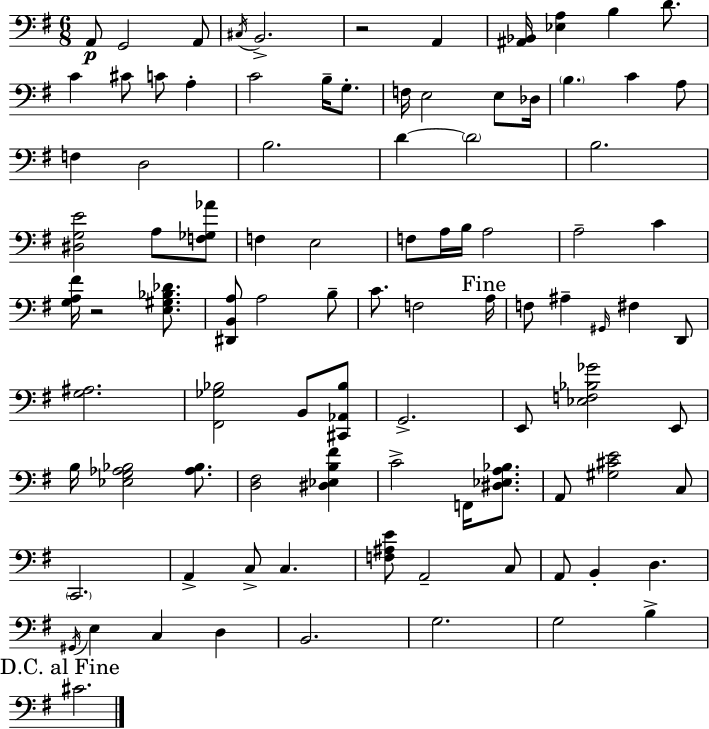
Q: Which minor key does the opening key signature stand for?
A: E minor